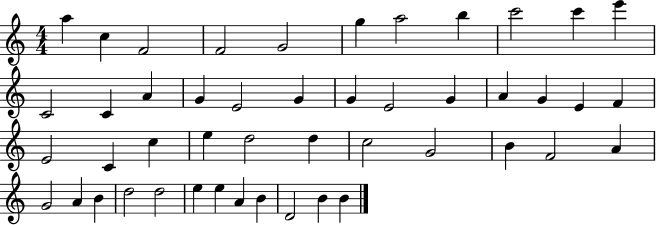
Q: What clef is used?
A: treble